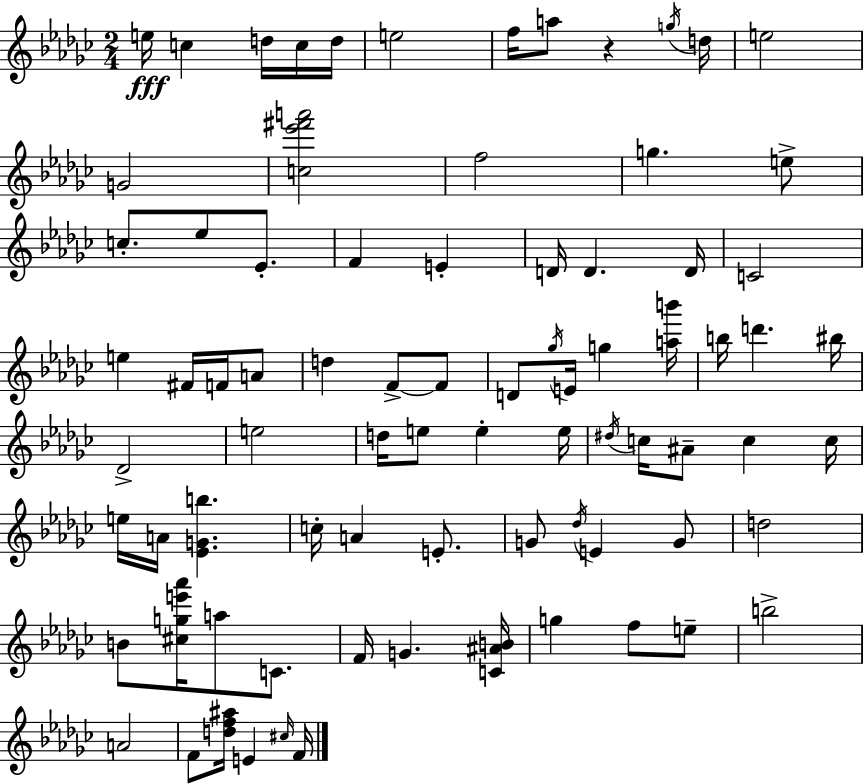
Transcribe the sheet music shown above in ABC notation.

X:1
T:
M:2/4
L:1/8
K:Ebm
!fff!=e/2 =c2 =d/2 =c/2 =d/2 | =e4 | f/2 =a z2 {/=g/2} =d/2 | =e4 |
=G4 | [=ce'^f'=a']4 | f4 | =g3 !accent!=e |
.=c3/2 e .E3/2 | F2 .=E2 | =D/2 =D3 =D/2 | =C4 |
=e2 ^F/2 =F/2 =A | =d2 !accent!F- F | =D {/g/2} =E/2 =g2 [=a=b']/2 | =b/2 =d'3 ^b/2 |
!accent!D4 | =e4 | =d/2 =e .=e2 =e/2 | {/^d/2} =c/2 !tenuto!^A =c2 =c/2 |
=e/2 =A/2 [_E=G=b]3 | .=c/2 =A2 .=E3/2 | =G {/d/2} =E2 =G | =d4 |
=B [^c=g=e'a']/2 =a =C3/2 | F/2 =G3 [=C^A=B]/2 | =g2 f !tenuto!=e | !accent!=b4 |
=A4 | F [=df^a]/2 =E2 {^c/2} F/2 |]